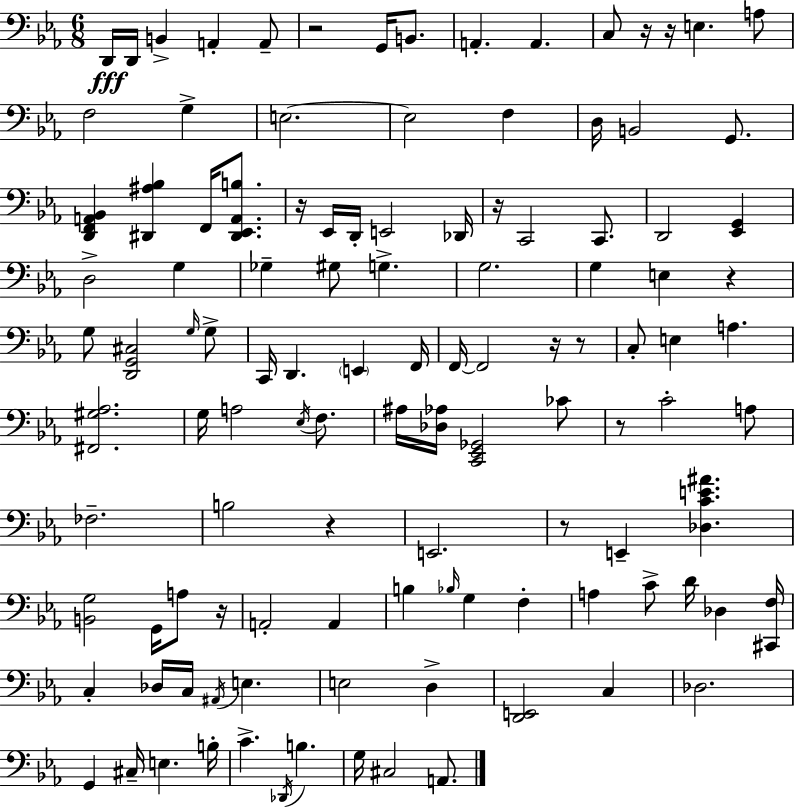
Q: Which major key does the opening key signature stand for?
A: Eb major